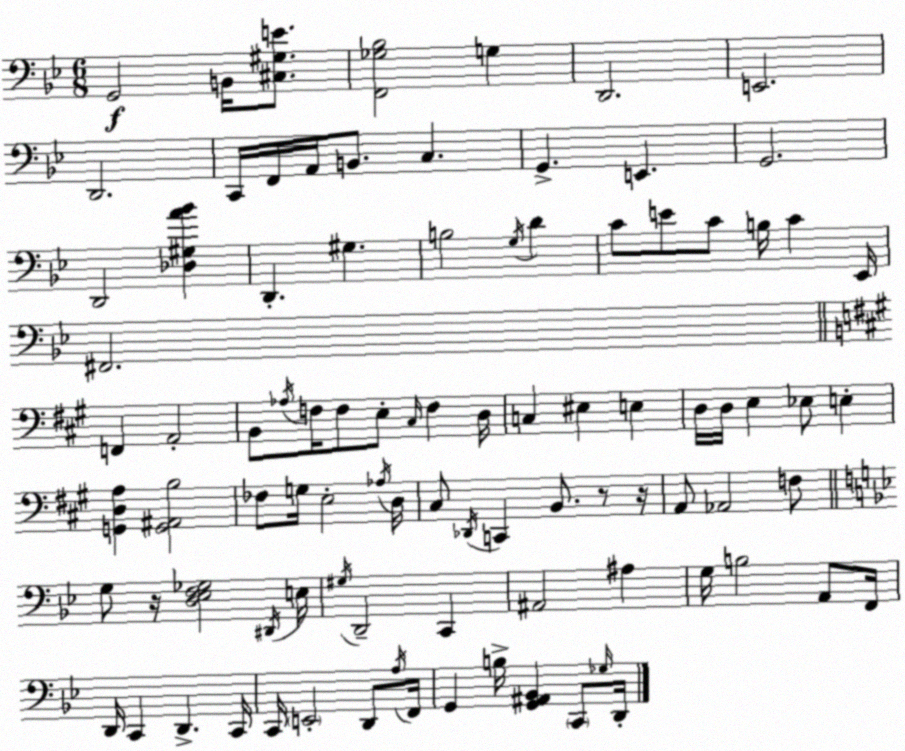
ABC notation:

X:1
T:
M:6/8
L:1/8
K:Bb clef=bass
!f!G,,4 =B,,/2 [^C,^G,=E]3/2 | [F,,_G,B,]4 =G,2 | D,,6 | =E,,6 |
D,,6 | C,,/2 F,,/2 A,,/2 =B,,3/2 C,3 | !accent!G,,3 =E,,3 | G,,6 |
D,,4 [_D,^G,AB]2 | .D,,3 ^G,3 | =B,4 {/G,/2} D2 | C =E C =B,/2 C2 _E,,/2 |
^F,,6 ||
K:A clef=bass
=F,,2 .A,,4 | B,, {/_A,/2} =F,/2 =F, .E, {C,/2} =F,2 D,/2 | =C,2 ^E,2 =E,2 | D,/2 D,/2 E,2 _E, .=E,2 |
[=G,,D,A,]2 [=G,,^A,,B,]4 | _F, =G,/2 .E,4 {/_A,/2} D,/2 | C, {/_D,,/2} =C,,2 B,,3/2 z z/2 | A,, _A,,4 =F, ||
K:Bb clef=bass
G, z/2 [D,E,F,_G,]4 {/^D,,/2} =E,/2 | {/^G,/2} !tenuto!D,,4 C,,2 | ^A,,4 ^A,2 | G,/2 =B,4 A,, F,,/2 |
D,,/2 C,,2 !accent!D,,3 C,,/2 | C,,/2 .=E,,4 D,, {/A,/2} F,,/2 | G,,2 !accent!=B,/2 [G,,^A,,_B,,]2 C,, {_G,/2} .D,,/2 |]